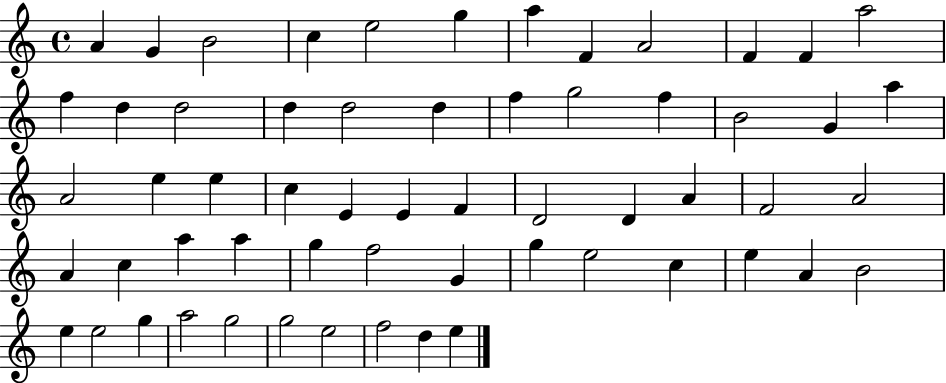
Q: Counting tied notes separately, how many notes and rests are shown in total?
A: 59